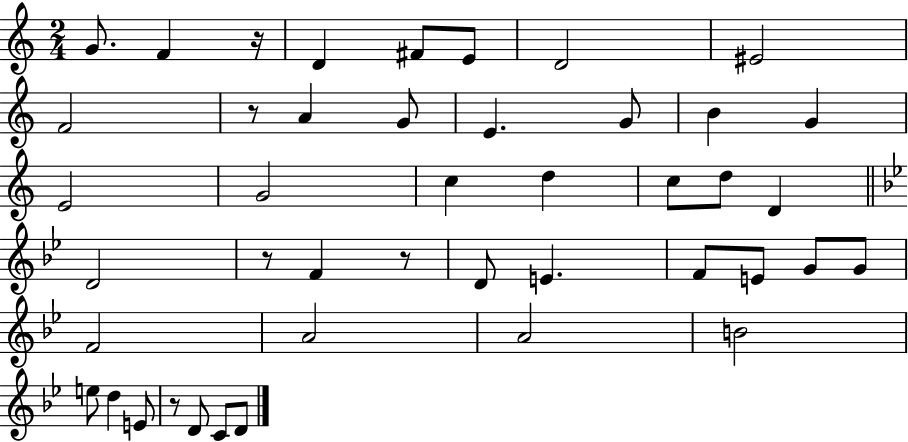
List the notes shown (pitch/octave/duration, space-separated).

G4/e. F4/q R/s D4/q F#4/e E4/e D4/h E#4/h F4/h R/e A4/q G4/e E4/q. G4/e B4/q G4/q E4/h G4/h C5/q D5/q C5/e D5/e D4/q D4/h R/e F4/q R/e D4/e E4/q. F4/e E4/e G4/e G4/e F4/h A4/h A4/h B4/h E5/e D5/q E4/e R/e D4/e C4/e D4/e